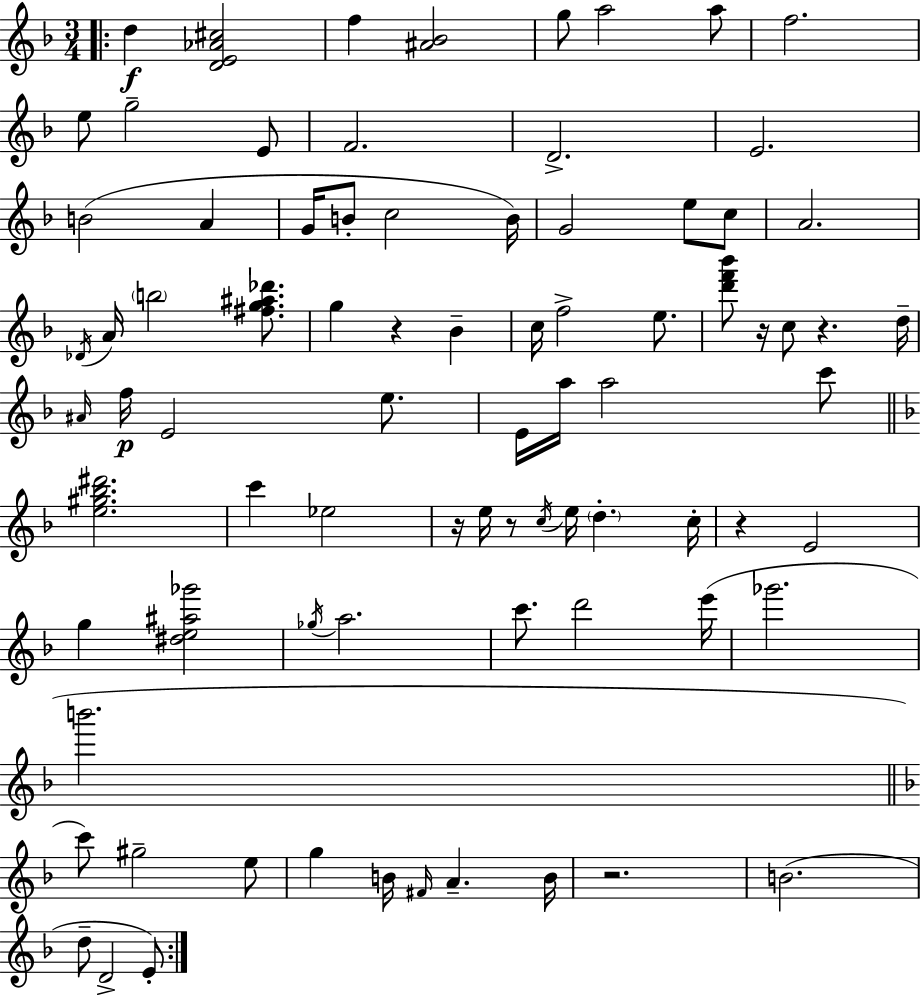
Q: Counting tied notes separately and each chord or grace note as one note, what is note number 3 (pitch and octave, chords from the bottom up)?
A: F5